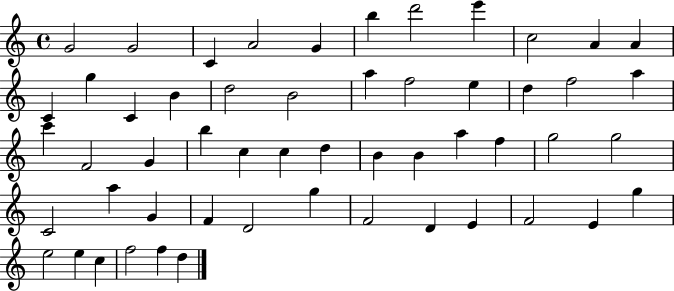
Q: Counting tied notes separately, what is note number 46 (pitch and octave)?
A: F4